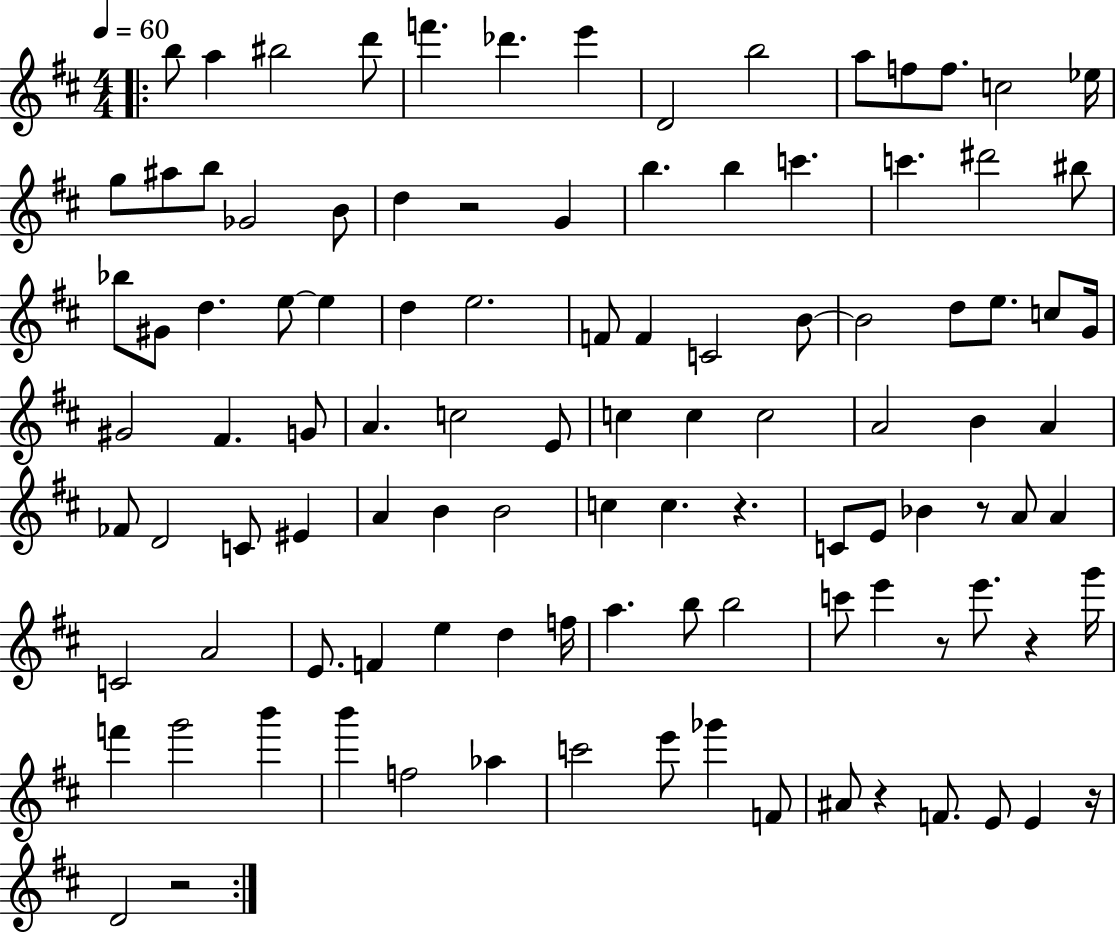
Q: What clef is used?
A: treble